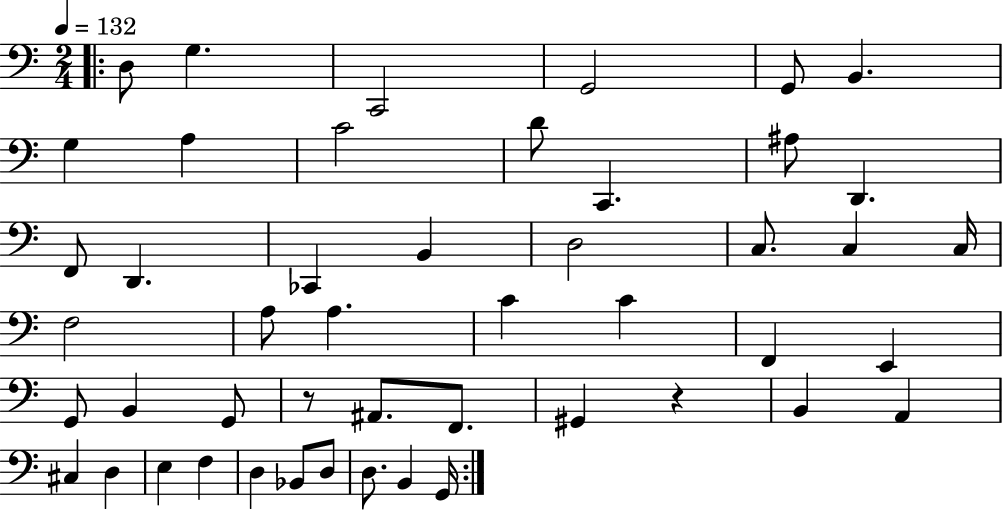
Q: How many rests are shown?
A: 2